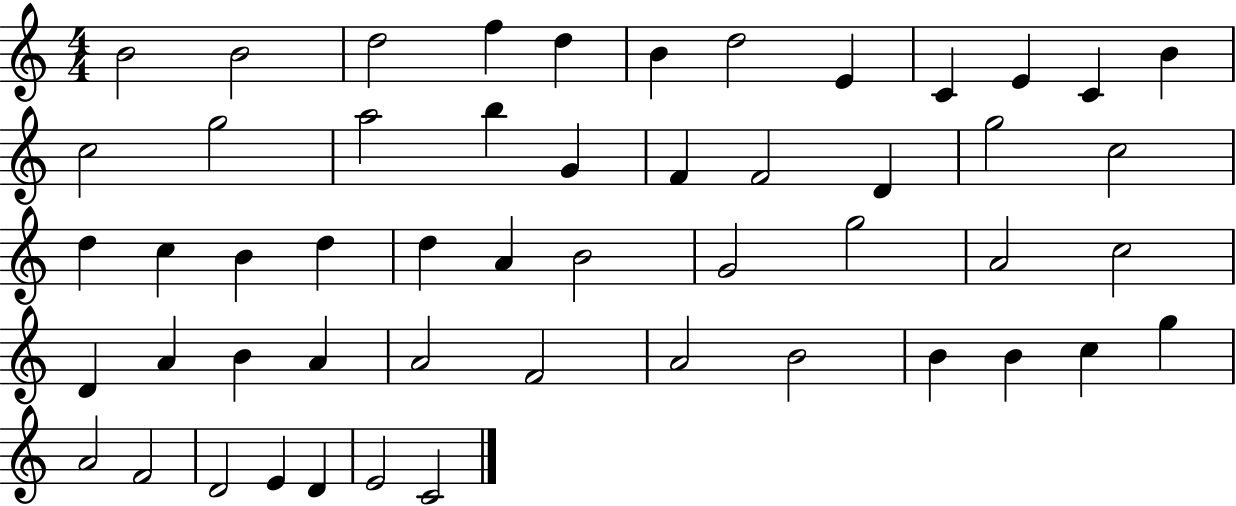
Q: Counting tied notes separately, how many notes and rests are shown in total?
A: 52